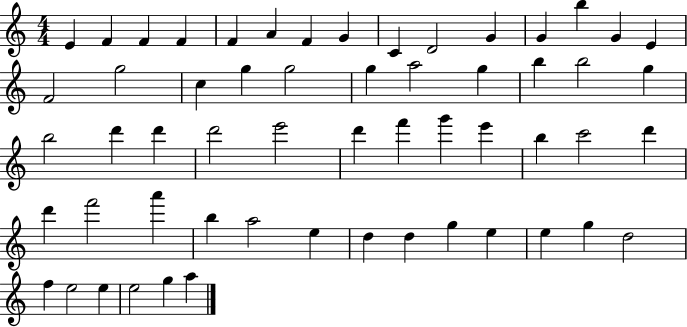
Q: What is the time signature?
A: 4/4